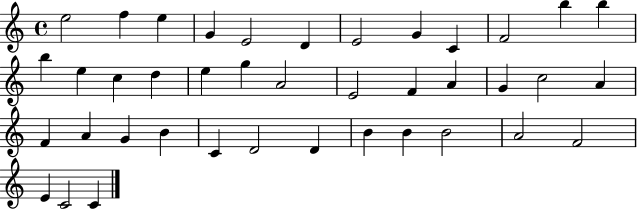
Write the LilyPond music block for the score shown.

{
  \clef treble
  \time 4/4
  \defaultTimeSignature
  \key c \major
  e''2 f''4 e''4 | g'4 e'2 d'4 | e'2 g'4 c'4 | f'2 b''4 b''4 | \break b''4 e''4 c''4 d''4 | e''4 g''4 a'2 | e'2 f'4 a'4 | g'4 c''2 a'4 | \break f'4 a'4 g'4 b'4 | c'4 d'2 d'4 | b'4 b'4 b'2 | a'2 f'2 | \break e'4 c'2 c'4 | \bar "|."
}